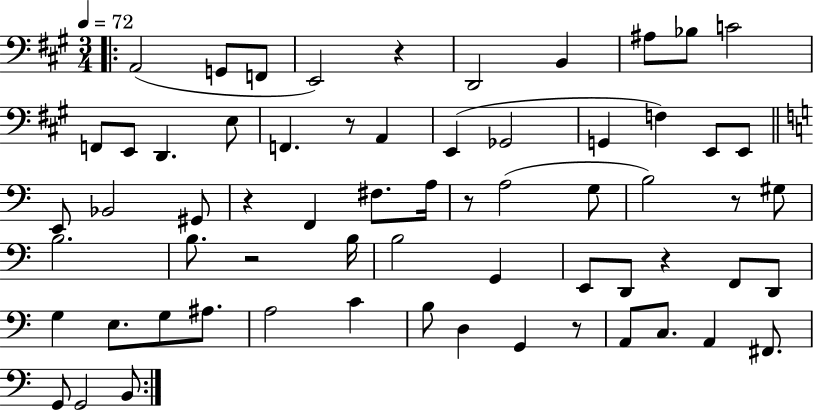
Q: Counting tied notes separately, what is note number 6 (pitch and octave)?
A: B2